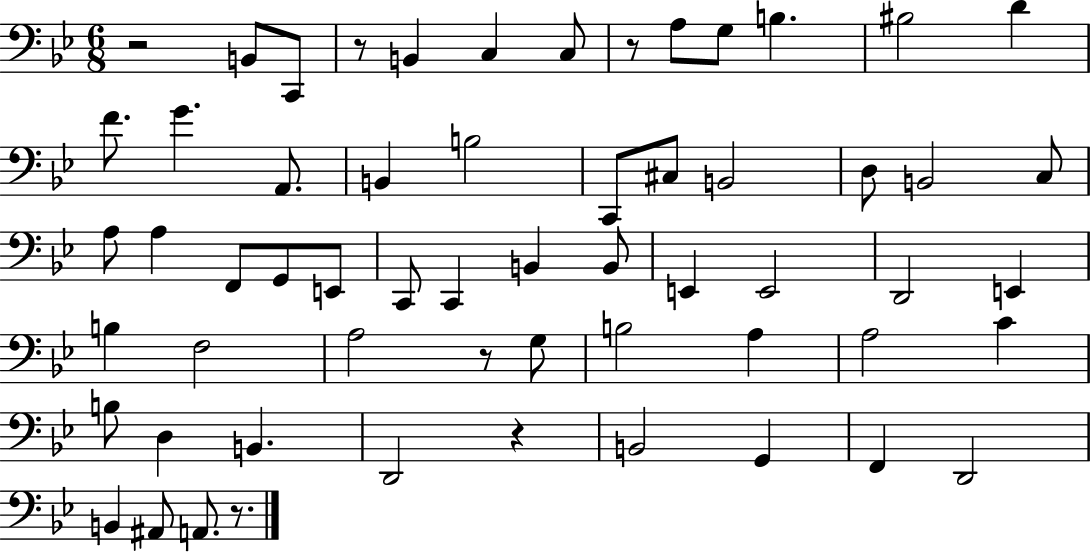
X:1
T:
M:6/8
L:1/8
K:Bb clef=bass
z4 =B,, C,, | z =B,,2 C,2 C, | z A, G, =B,3 | ^B,4 D2 |
F3/2 G3 A,,3/2 | =B,,2 =B,4 | C,, ^C, =B,,4 | D, =B,,4 C, |
A, A,2 F,, G,, =E,, | C,, C,,2 =B,,2 =B,, | =E,,2 =E,,4 | D,,4 =E,,2 |
=B,2 F,4 | A,4 z G, | =B,4 A,2 | A,4 C2 |
=B, D,2 =B,,3 | D,,4 z2 | =B,,4 G,,2 | F,,2 D,,4 |
=B,,2 ^A,, =A,,3/2 z3/2 |]